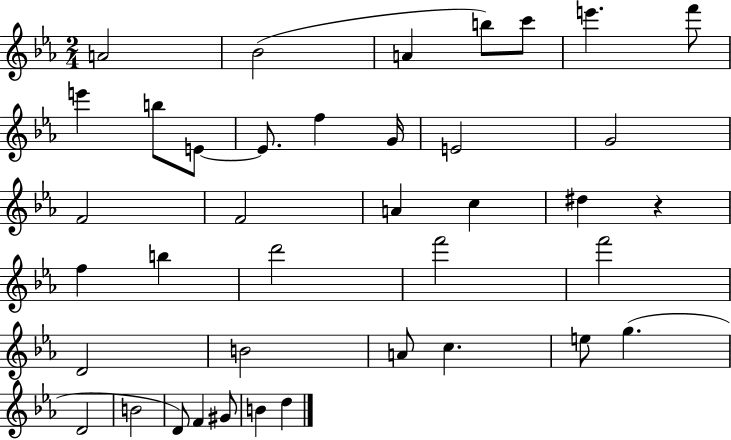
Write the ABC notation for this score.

X:1
T:
M:2/4
L:1/8
K:Eb
=A4 | (B4 | =A2 =b) c' | =e'3 f' |
=e'2 =b =E- | =E3/2 f2 G/2 | =E4 | G4 |
F4 | F4 | =A2 c2 | ^d2 z2 |
f2 =b2 | d'4 | f'4 | f'4 |
D4 | =B4 | =A c3 | =e (g3 |
D4 | =B4 | D) F2 ^G | =B2 d2 |]